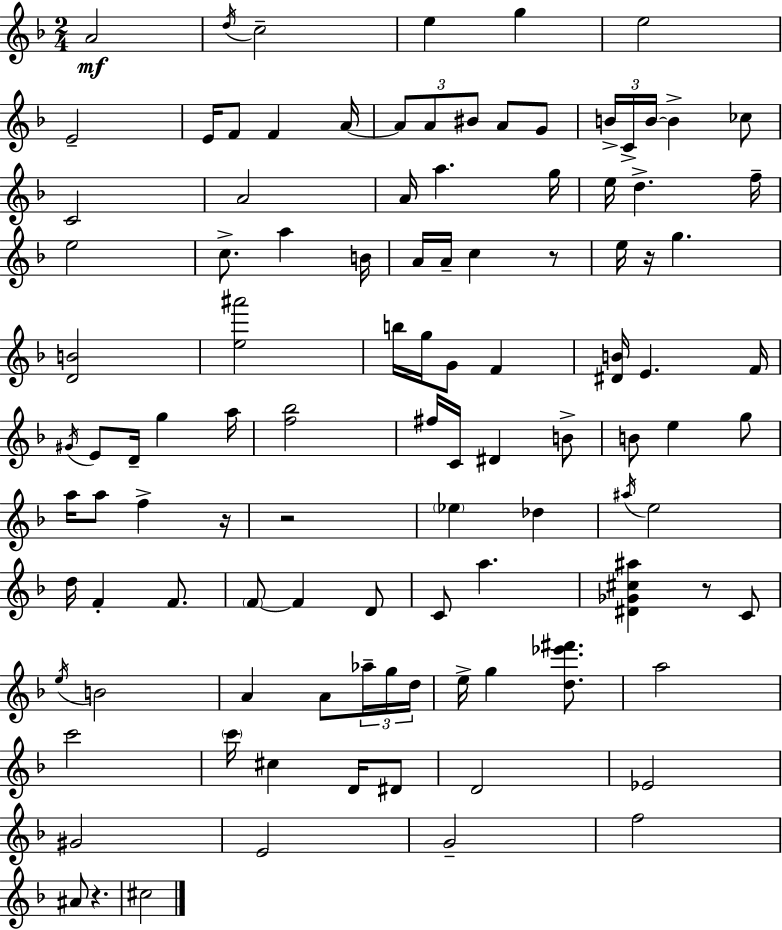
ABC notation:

X:1
T:
M:2/4
L:1/8
K:F
!mf!A4 | {/d/2} !tenuto!c4 | e2 g2 | e4 |
!tenuto!E4 | E/2 F F2 A/2- | (3A A ^B A G | (3!accent!=B/2 !accent!C/2 =B/2- !accent!=B2 _c |
C4 | A4 | A/2 a3 g/2 | e/2 !accent!d3 !tenuto!f/2 |
e4 | !accent!c3/2 a2 =B/2 | A/2 !tenuto!A/2 c2 z | e/2 z/2 g3 |
[D=B]4 | [e^a']4 | =b/2 g/2 G F2 | [^D=B]/2 E3 F/2 |
{/^G/2} E !tenuto!D/2 =g2 a/2 | [fb]4 | ^f/2 C/2 ^D2 !accent!=B | =B e2 g |
a/2 a !accent!f2 z/2 | z4 | _e2 _d2 | {/^a/2} e4 |
d/2 .F2 F3/2 | F- F2 D | C a3 | [^D_G^c^a]2 z =C |
{/e/2} =B4 | A2 A (3!tenuto!_a/2 g/2 d/2 | !accent!e/2 g2 [d_e'^f']3/2 | a4 |
c'4 | c'/2 ^c2 D/2 ^D | D4 | _E4 |
^G4 | E4 | !tenuto!G4 | f4 |
^A z3 | ^c4 |]